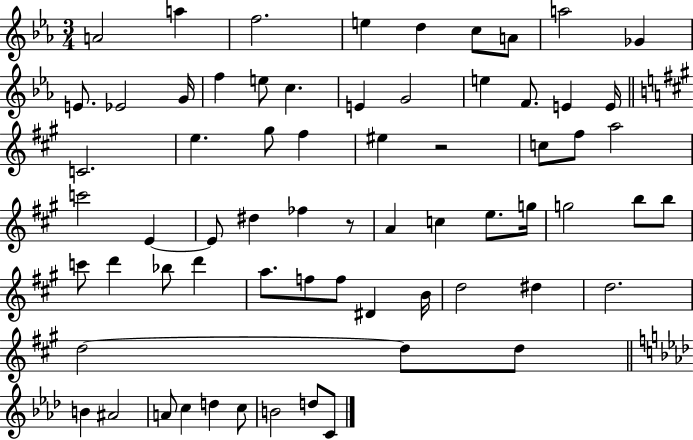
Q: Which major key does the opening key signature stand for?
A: Eb major